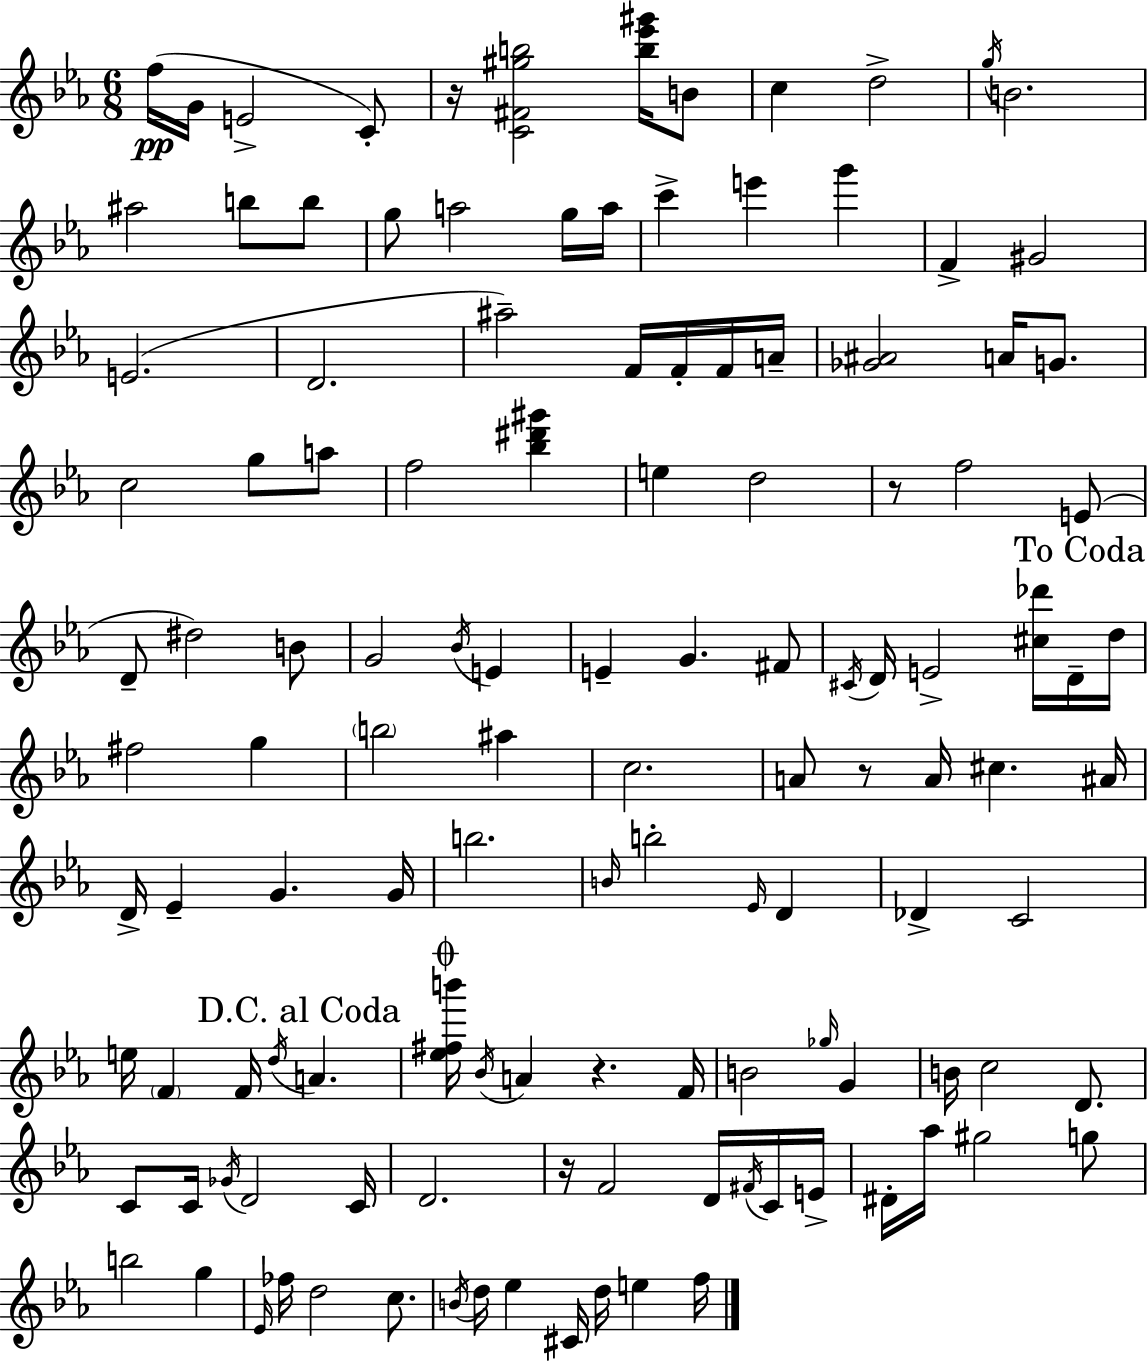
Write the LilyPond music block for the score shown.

{
  \clef treble
  \numericTimeSignature
  \time 6/8
  \key c \minor
  f''16(\pp g'16 e'2-> c'8-.) | r16 <c' fis' gis'' b''>2 <b'' ees''' gis'''>16 b'8 | c''4 d''2-> | \acciaccatura { g''16 } b'2. | \break ais''2 b''8 b''8 | g''8 a''2 g''16 a''16 | c'''4-> e'''4 g'''4 | f'4-> gis'2 | \break e'2.( | d'2. | ais''2--) f'16 f'16-. f'16 a'16-- | <ges' ais'>2 a'16 g'8. | \break c''2 g''8 a''8 | f''2 <bes'' dis''' gis'''>4 | e''4 d''2 | r8 f''2 e'8( | \break d'8-- dis''2) b'8 | g'2 \acciaccatura { bes'16 } e'4 | e'4-- g'4. fis'8 | \acciaccatura { cis'16 } d'16 e'2-> <cis'' des'''>16 d'16-- d''16 | \break \once \override Score.RehearsalMark.break-visibility = #begin-of-line-invisible \once \override Score.RehearsalMark.self-alignment-X = #RIGHT \mark "To Coda" fis''2 g''4 | \parenthesize b''2 ais''4 | c''2. | a'8 r8 a'16 cis''4. ais'16 | \break d'16-> ees'4-- g'4. g'16 | b''2. | \grace { b'16 } b''2-. \grace { ees'16 } d'4 | des'4-> c'2 | \break e''16 \parenthesize f'4 f'16 \acciaccatura { d''16 } a'4. | \once \override Score.RehearsalMark.break-visibility = #begin-of-line-invisible \once \override Score.RehearsalMark.self-alignment-X = #RIGHT \mark "D.C. al Coda" <>^\markup { \musicglyph "scripts.coda" } <ees'' fis'' b'''>16 \acciaccatura { bes'16 } a'4 r4. f'16 | b'2 \grace { ges''16 } g'4 | b'16 c''2 d'8. | \break c'8 c'16 \acciaccatura { ges'16 } d'2 c'16 | d'2. | r16 f'2 d'16 \acciaccatura { fis'16 } c'16 e'16-> | dis'16-. aes''16 gis''2 g''8 | \break b''2 g''4 | \grace { ees'16 } fes''16 d''2 c''8. | \acciaccatura { b'16 } d''16 ees''4 cis'16 d''16 e''4 f''16 | \bar "|."
}